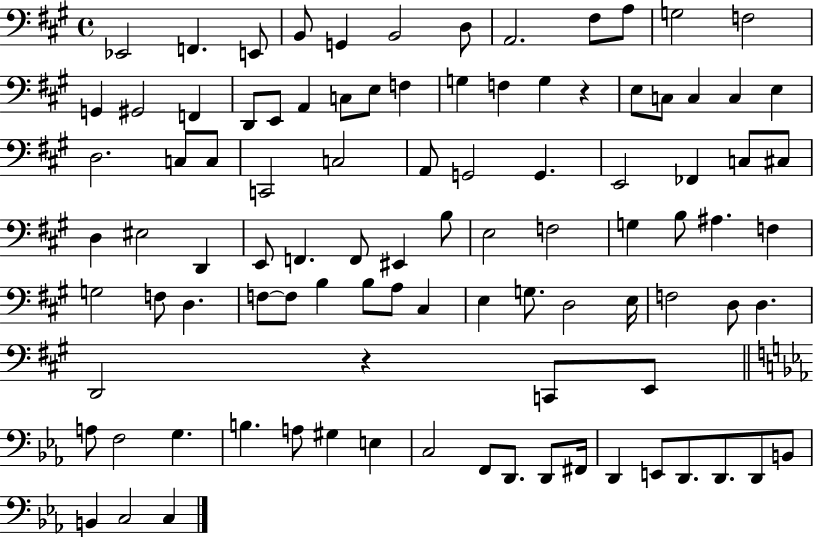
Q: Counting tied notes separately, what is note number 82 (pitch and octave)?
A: C3